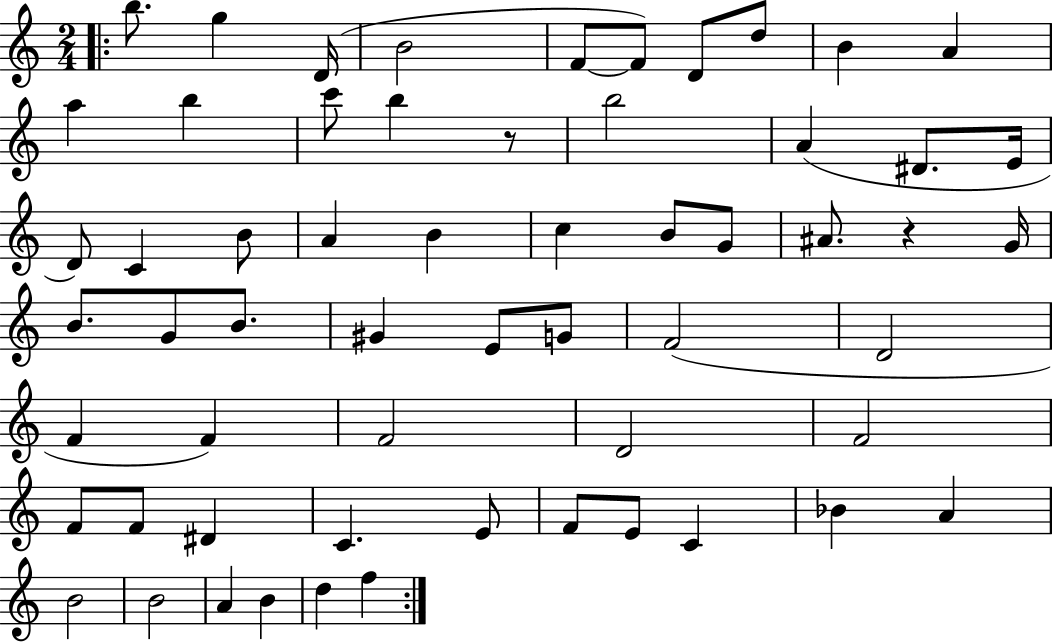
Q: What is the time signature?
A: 2/4